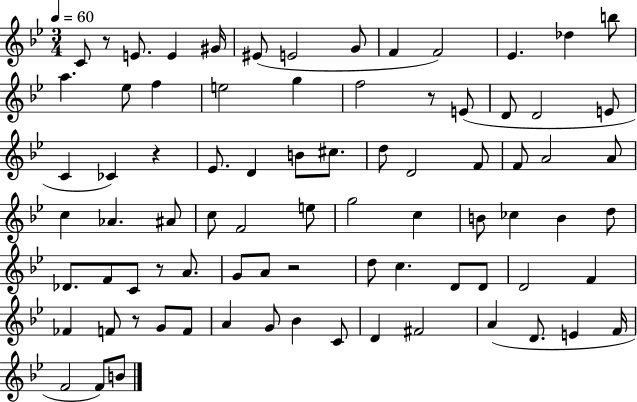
{
  \clef treble
  \numericTimeSignature
  \time 3/4
  \key bes \major
  \tempo 4 = 60
  c'8 r8 e'8. e'4 gis'16 | eis'8( e'2 g'8 | f'4 f'2) | ees'4. des''4 b''8 | \break a''4. ees''8 f''4 | e''2 g''4 | f''2 r8 e'8( | d'8 d'2 e'8 | \break c'4 ces'4) r4 | ees'8. d'4 b'8 cis''8. | d''8 d'2 f'8 | f'8 a'2 a'8 | \break c''4 aes'4. ais'8 | c''8 f'2 e''8 | g''2 c''4 | b'8 ces''4 b'4 d''8 | \break des'8. f'8 c'8 r8 a'8. | g'8 a'8 r2 | d''8 c''4. d'8 d'8 | d'2 f'4 | \break fes'4 f'8 r8 g'8 f'8 | a'4 g'8 bes'4 c'8 | d'4 fis'2 | a'4( d'8. e'4 f'16 | \break f'2 f'8) b'8 | \bar "|."
}